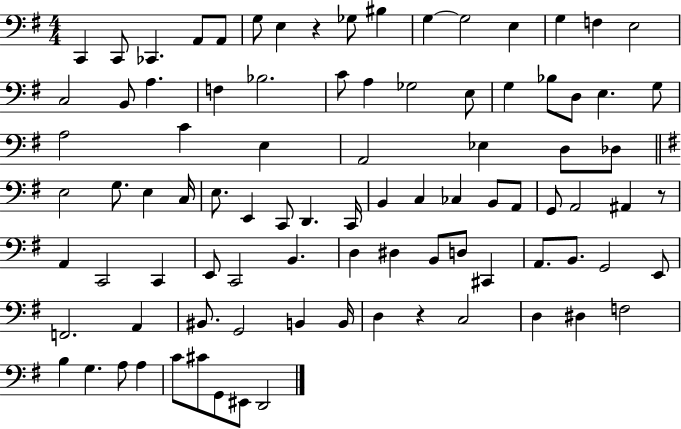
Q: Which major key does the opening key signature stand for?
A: G major